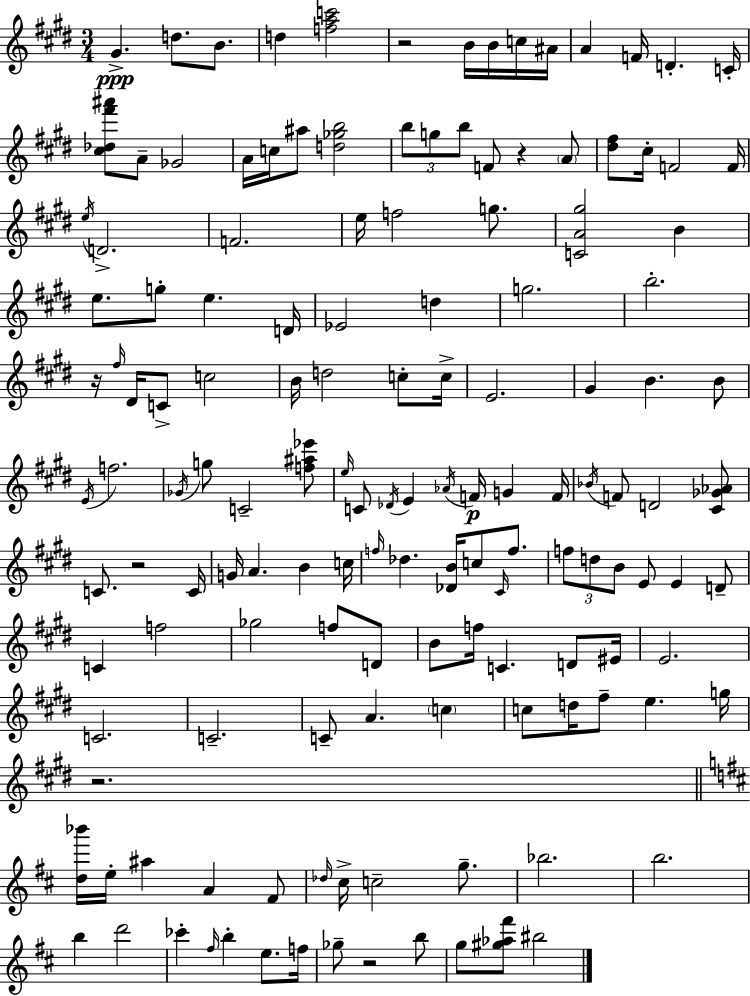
X:1
T:
M:3/4
L:1/8
K:E
!ppp!!accent!G3 =d3/2 B3/2 | =d2 [=fa=c']4 | z4 B/2 B/2 =c/2 ^A/2 | A2 =F/2 .=D3 .=C/2 |
[c_df'^a'] !tenuto!=A _G4 | A/2 =c/2 ^a [=d_gb]4 | (3b =g b =F z2 A | [df] .c/2 =F4 =F/2 |
{/e/2} !accent!=D6 | =F6 | e/2 =f4 =g3/2 | [=CAg]4 B2 |
e3/2 .=g e3 =D/2 | _E4 =d2 | =g6 | .b6 |
z/2 {f/2} D/2 !accent!=C =c4 | B/2 =d4 .=c !accent!=c/2 | E6 | G2 B3 B |
{/E/2} =f6 | {/_G/2} =g !tenuto!=C4 [=f^a_e'] | {e/2} =C {/_D/2} E2 {/_A/2} !p!=F/2 =G2 =F/2 | {/_B/2} =F =D4 [C_G_A] |
=C3/2 z4 =C/2 | =G/2 A3 B2 =c/2 | {=f/2} _d3 [_DB]/2 =c {^C/2} =f3/2 | (3=f =d B E E2 !tenuto!=D |
=C2 =f4 | _g4 =f =D | B =f/2 =C3 =D ^E/2 | E6 |
=C6 | !tenuto!=C6 | !tenuto!=C A3 =c2 | =c =d/2 !tenuto!f e3 =g/2 |
z6 ||
K:D
[d_b']/2 .e/2 ^a2 =A2 F | {_d/2} !accent!c/2 !tenuto!=c4 !tenuto!g3/2 | _b6 | b6 |
b2 d'4 | ._c'2 {f/2} .b2 e3/2 =f/2 | !tenuto!_g z4 b | g [^g_af'] ^b4 |]